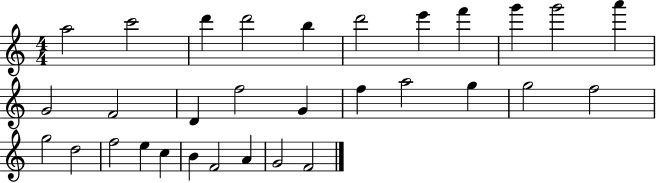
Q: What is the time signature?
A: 4/4